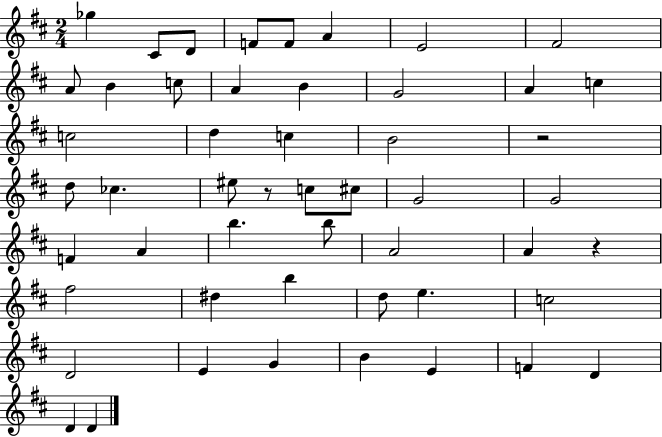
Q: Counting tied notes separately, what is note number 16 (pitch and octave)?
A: C5